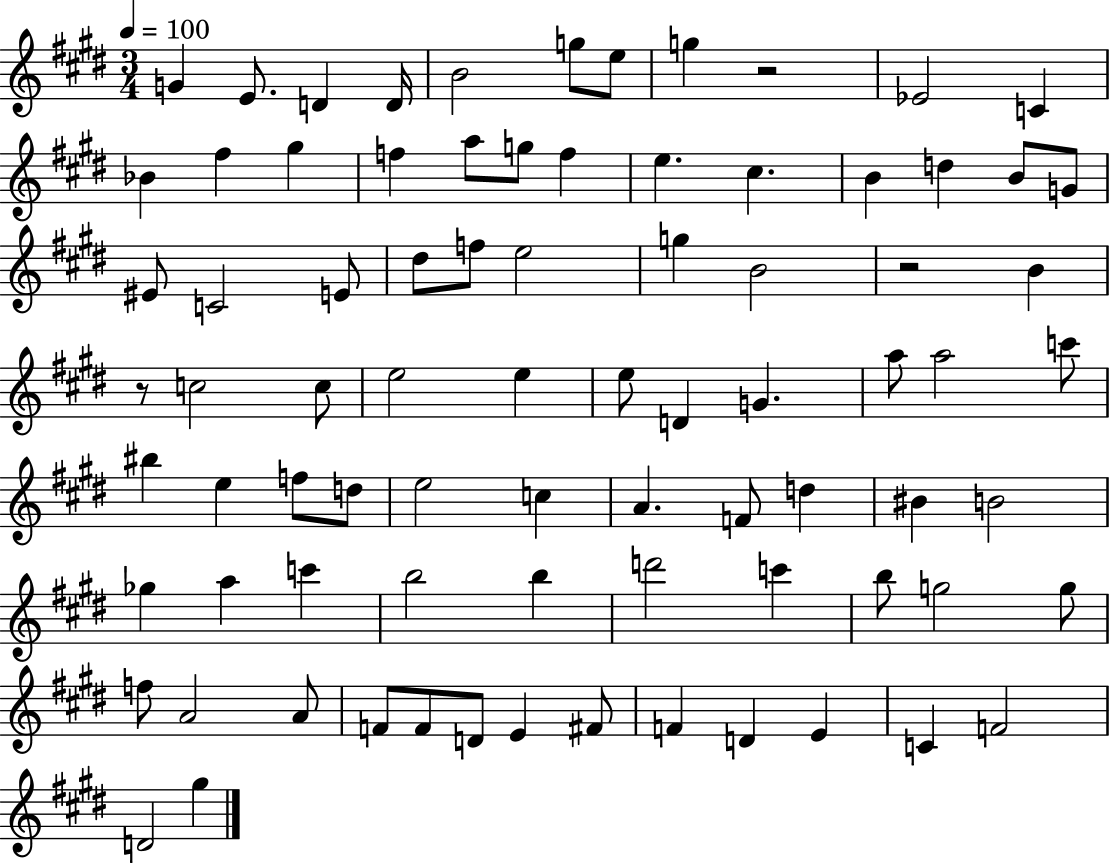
{
  \clef treble
  \numericTimeSignature
  \time 3/4
  \key e \major
  \tempo 4 = 100
  g'4 e'8. d'4 d'16 | b'2 g''8 e''8 | g''4 r2 | ees'2 c'4 | \break bes'4 fis''4 gis''4 | f''4 a''8 g''8 f''4 | e''4. cis''4. | b'4 d''4 b'8 g'8 | \break eis'8 c'2 e'8 | dis''8 f''8 e''2 | g''4 b'2 | r2 b'4 | \break r8 c''2 c''8 | e''2 e''4 | e''8 d'4 g'4. | a''8 a''2 c'''8 | \break bis''4 e''4 f''8 d''8 | e''2 c''4 | a'4. f'8 d''4 | bis'4 b'2 | \break ges''4 a''4 c'''4 | b''2 b''4 | d'''2 c'''4 | b''8 g''2 g''8 | \break f''8 a'2 a'8 | f'8 f'8 d'8 e'4 fis'8 | f'4 d'4 e'4 | c'4 f'2 | \break d'2 gis''4 | \bar "|."
}